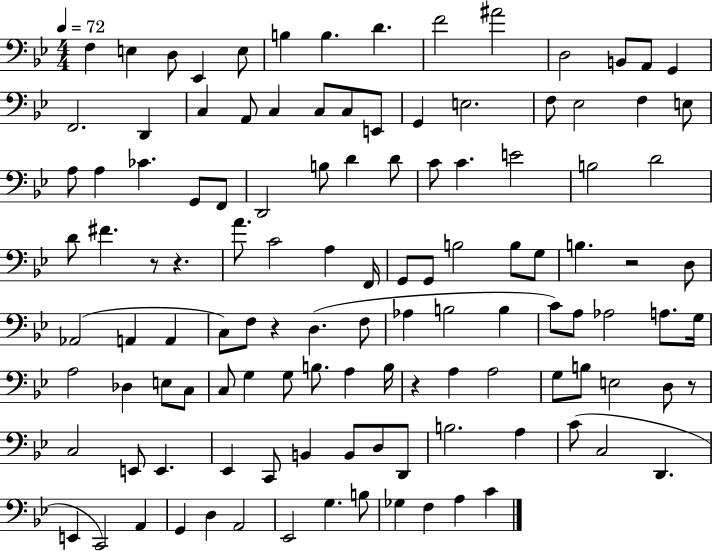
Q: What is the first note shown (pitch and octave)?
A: F3